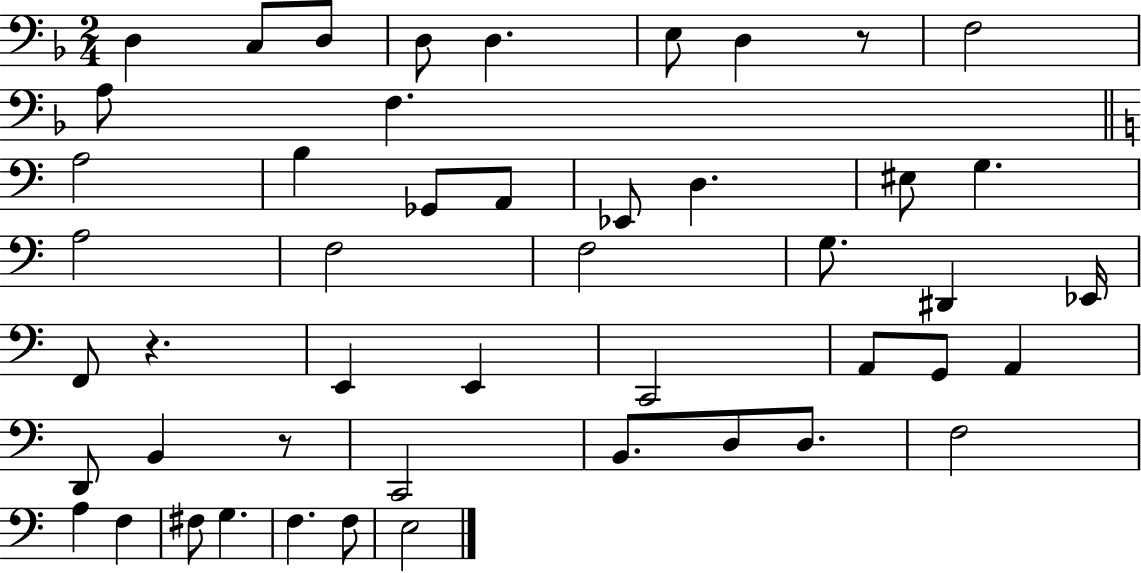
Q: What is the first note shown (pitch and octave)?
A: D3